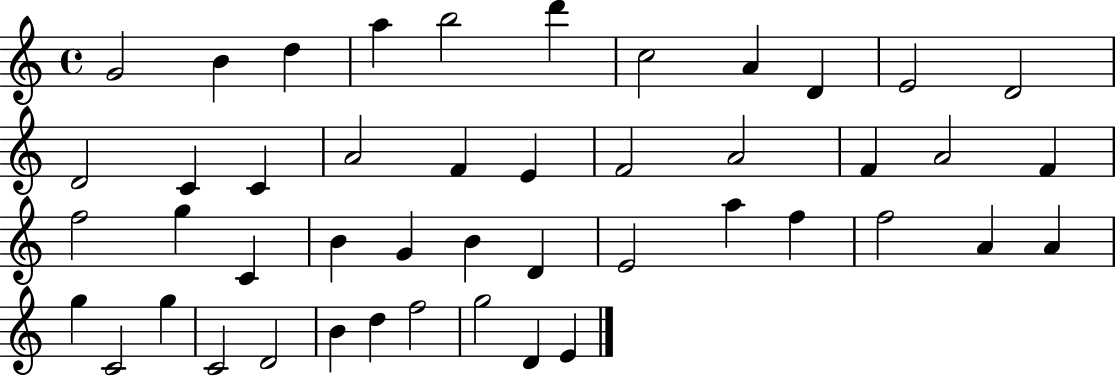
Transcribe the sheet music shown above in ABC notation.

X:1
T:
M:C
L:1/8
K:C
G4 B2 d2 | a2 b4 d'2 | c4 A2 D2 | E4 D4 |
D4 C2 C2 | A4 F2 E2 | F4 A4 | F2 A4 F2 |
f4 g2 C2 | B2 G2 B2 D2 | E4 a2 f2 | f4 A2 A2 |
g2 C4 g2 | C4 D4 | B2 d2 f4 | g4 D2 E2 |]